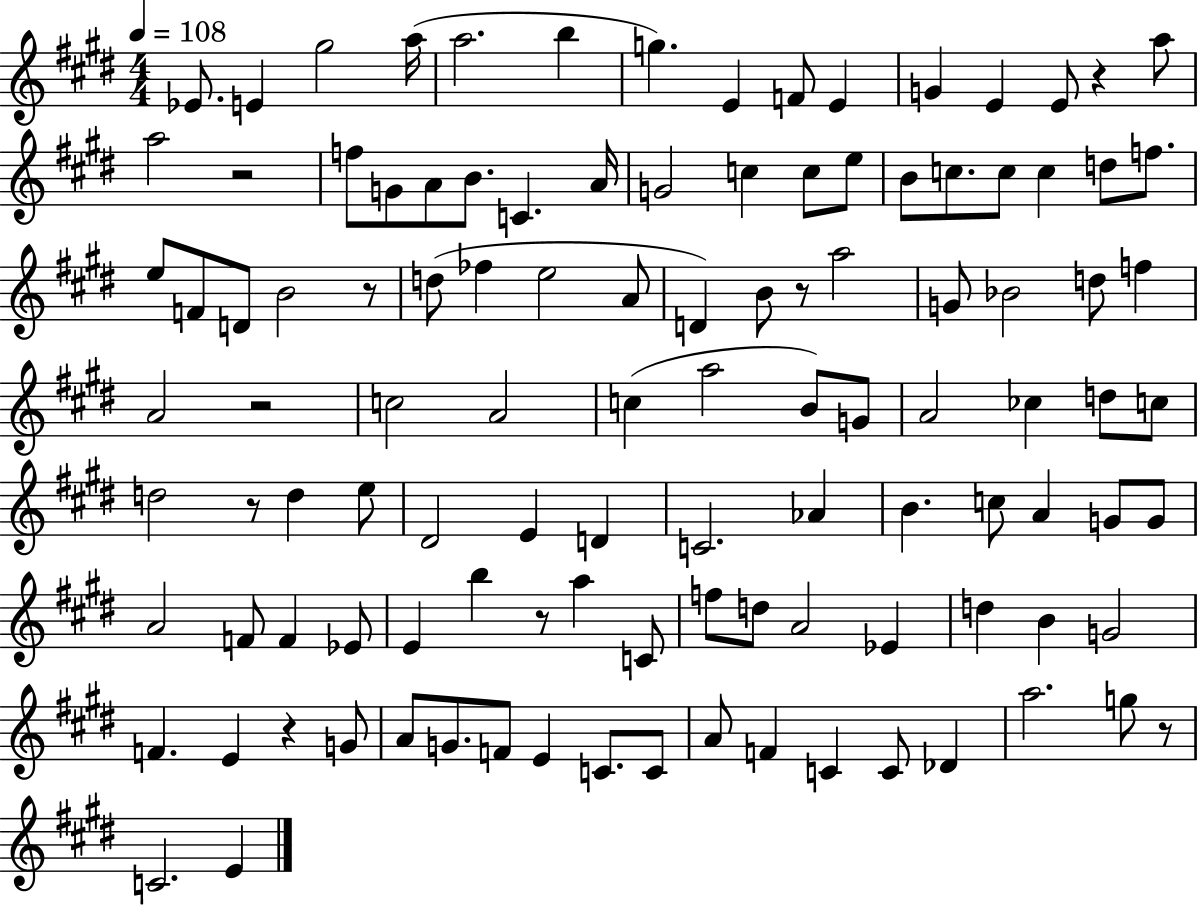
Eb4/e. E4/q G#5/h A5/s A5/h. B5/q G5/q. E4/q F4/e E4/q G4/q E4/q E4/e R/q A5/e A5/h R/h F5/e G4/e A4/e B4/e. C4/q. A4/s G4/h C5/q C5/e E5/e B4/e C5/e. C5/e C5/q D5/e F5/e. E5/e F4/e D4/e B4/h R/e D5/e Fb5/q E5/h A4/e D4/q B4/e R/e A5/h G4/e Bb4/h D5/e F5/q A4/h R/h C5/h A4/h C5/q A5/h B4/e G4/e A4/h Cb5/q D5/e C5/e D5/h R/e D5/q E5/e D#4/h E4/q D4/q C4/h. Ab4/q B4/q. C5/e A4/q G4/e G4/e A4/h F4/e F4/q Eb4/e E4/q B5/q R/e A5/q C4/e F5/e D5/e A4/h Eb4/q D5/q B4/q G4/h F4/q. E4/q R/q G4/e A4/e G4/e. F4/e E4/q C4/e. C4/e A4/e F4/q C4/q C4/e Db4/q A5/h. G5/e R/e C4/h. E4/q